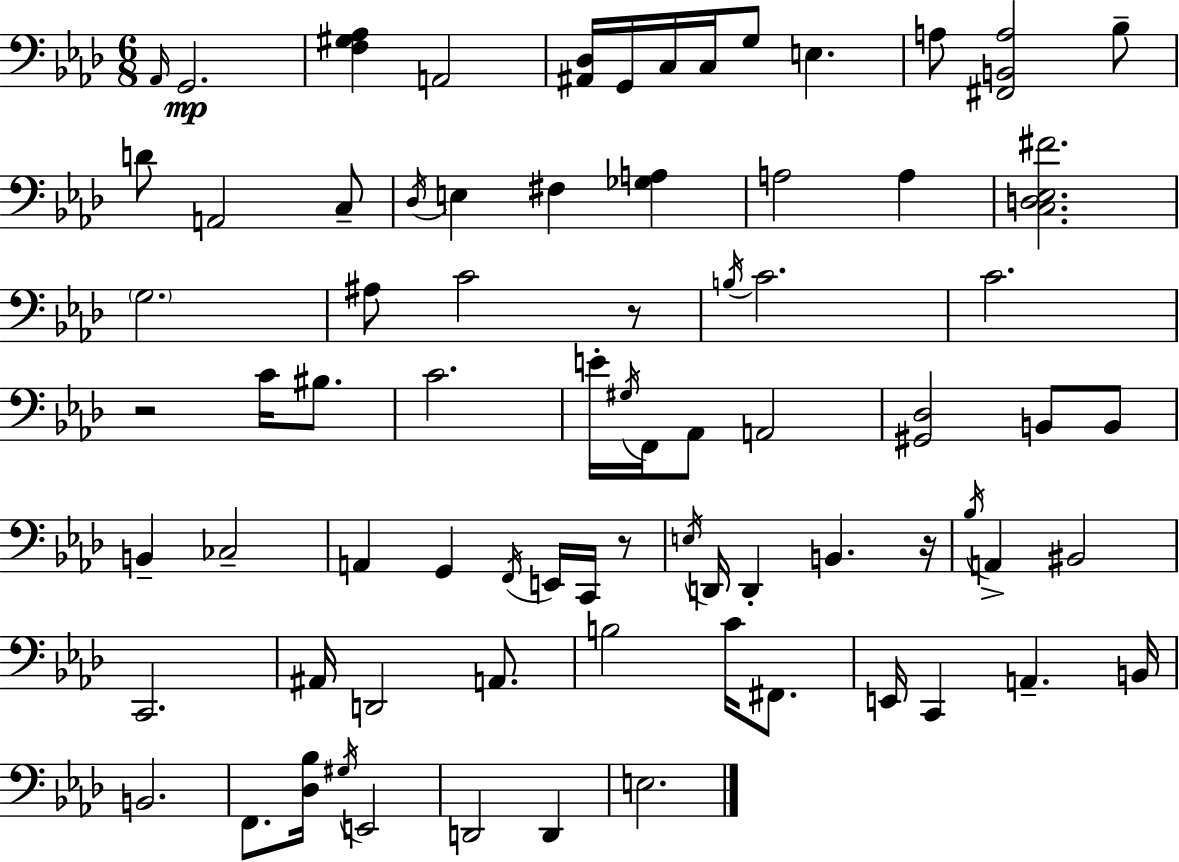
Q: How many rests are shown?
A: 4